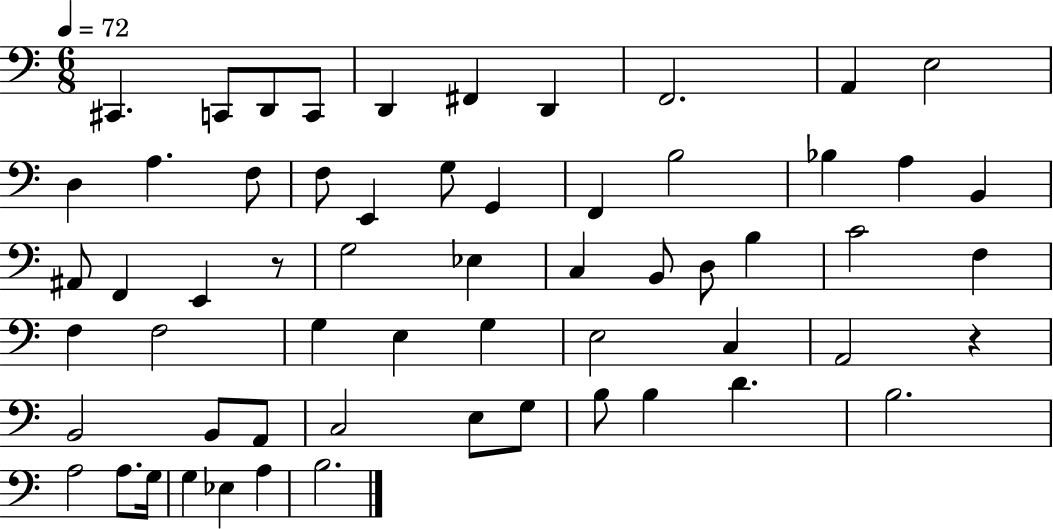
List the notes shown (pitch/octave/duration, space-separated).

C#2/q. C2/e D2/e C2/e D2/q F#2/q D2/q F2/h. A2/q E3/h D3/q A3/q. F3/e F3/e E2/q G3/e G2/q F2/q B3/h Bb3/q A3/q B2/q A#2/e F2/q E2/q R/e G3/h Eb3/q C3/q B2/e D3/e B3/q C4/h F3/q F3/q F3/h G3/q E3/q G3/q E3/h C3/q A2/h R/q B2/h B2/e A2/e C3/h E3/e G3/e B3/e B3/q D4/q. B3/h. A3/h A3/e. G3/s G3/q Eb3/q A3/q B3/h.